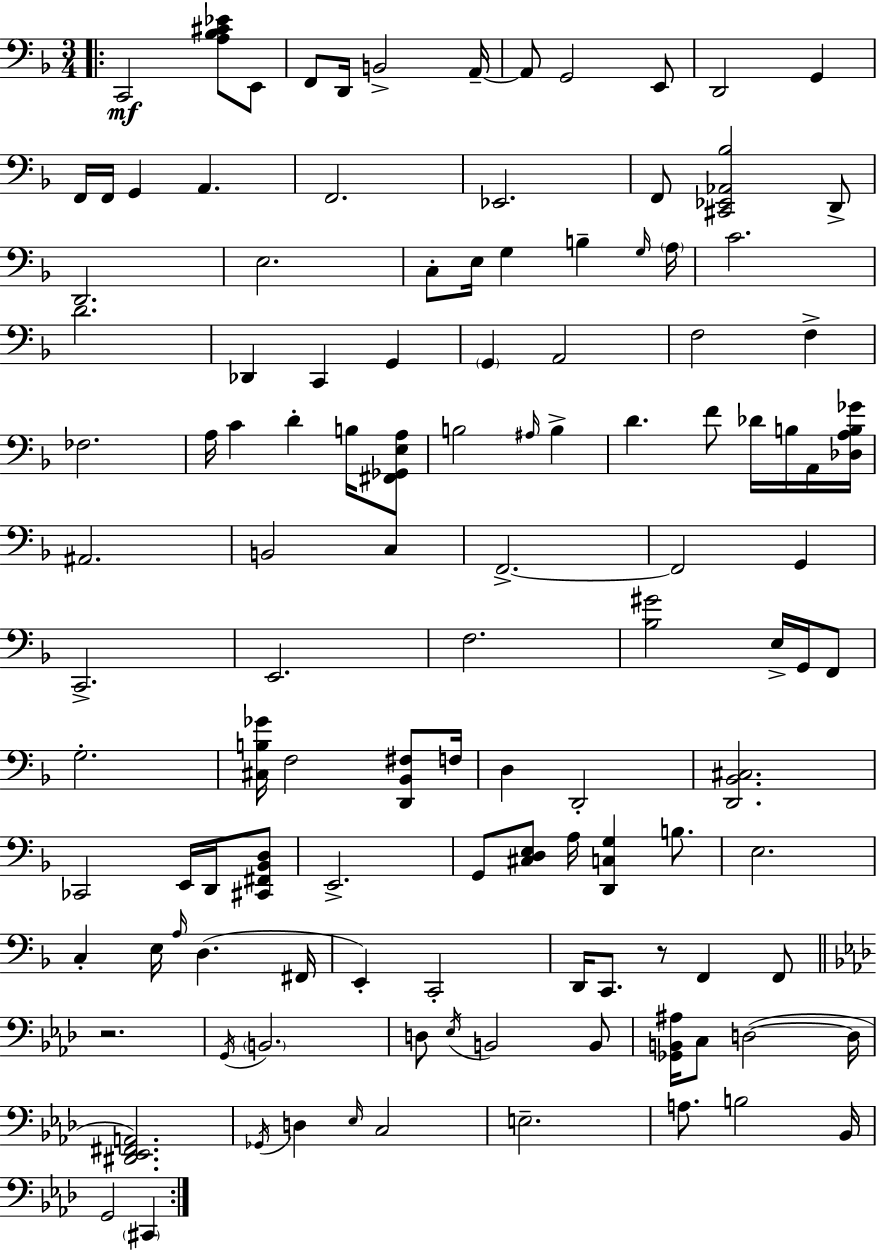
C2/h [A3,Bb3,C#4,Eb4]/e E2/e F2/e D2/s B2/h A2/s A2/e G2/h E2/e D2/h G2/q F2/s F2/s G2/q A2/q. F2/h. Eb2/h. F2/e [C#2,Eb2,Ab2,Bb3]/h D2/e D2/h. E3/h. C3/e E3/s G3/q B3/q {G3/s} A3/s C4/h. D4/h. Db2/q C2/q G2/q G2/q A2/h F3/h F3/q Fb3/h. A3/s C4/q D4/q B3/s [F#2,Gb2,E3,A3]/e B3/h {A#3/s} B3/q D4/q. F4/e Db4/s B3/s A2/s [Db3,A3,B3,Gb4]/s A#2/h. B2/h C3/q F2/h. F2/h G2/q C2/h. E2/h. F3/h. [Bb3,G#4]/h E3/s G2/s F2/e G3/h. [C#3,B3,Gb4]/s F3/h [D2,Bb2,F#3]/e F3/s D3/q D2/h [D2,Bb2,C#3]/h. Cb2/h E2/s D2/s [C#2,F#2,Bb2,D3]/e E2/h. G2/e [C#3,D3,E3]/e A3/s [D2,C3,G3]/q B3/e. E3/h. C3/q E3/s {A3/s} D3/q. F#2/s E2/q C2/h D2/s C2/e. R/e F2/q F2/e R/h. {G2/s} B2/h. D3/e {Eb3/s} B2/h B2/e [Gb2,B2,A#3]/s C3/e D3/h D3/s [D#2,Eb2,F#2,A2]/h. {Gb2/s} D3/q {Eb3/s} C3/h E3/h. A3/e. B3/h Bb2/s G2/h C#2/q